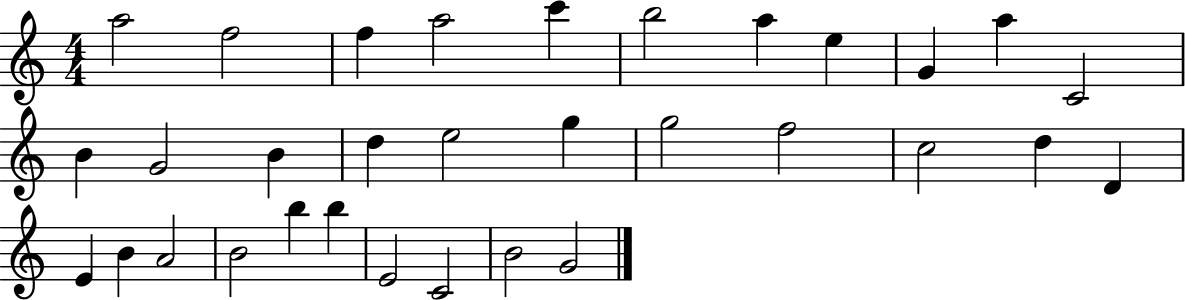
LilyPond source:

{
  \clef treble
  \numericTimeSignature
  \time 4/4
  \key c \major
  a''2 f''2 | f''4 a''2 c'''4 | b''2 a''4 e''4 | g'4 a''4 c'2 | \break b'4 g'2 b'4 | d''4 e''2 g''4 | g''2 f''2 | c''2 d''4 d'4 | \break e'4 b'4 a'2 | b'2 b''4 b''4 | e'2 c'2 | b'2 g'2 | \break \bar "|."
}